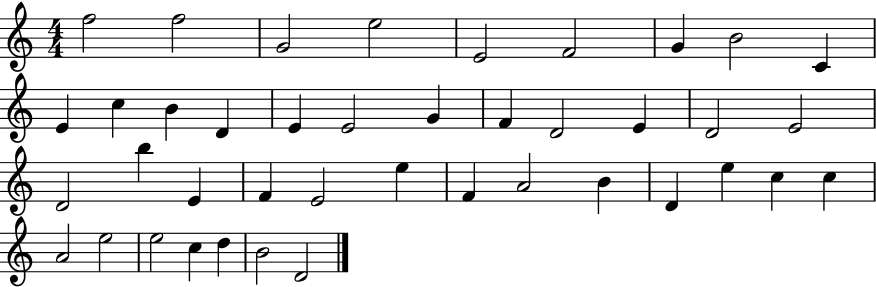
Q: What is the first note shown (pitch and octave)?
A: F5